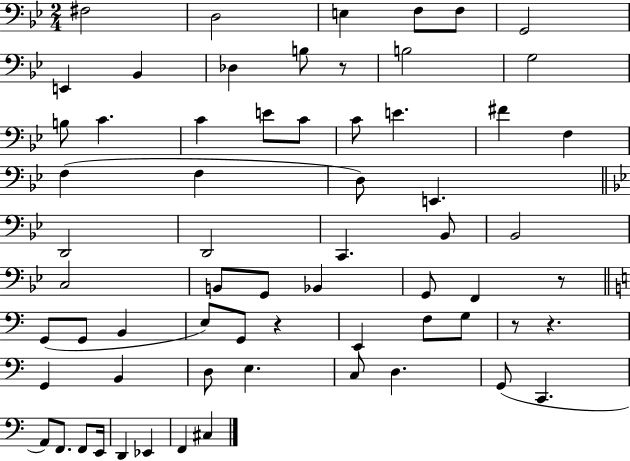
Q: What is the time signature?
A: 2/4